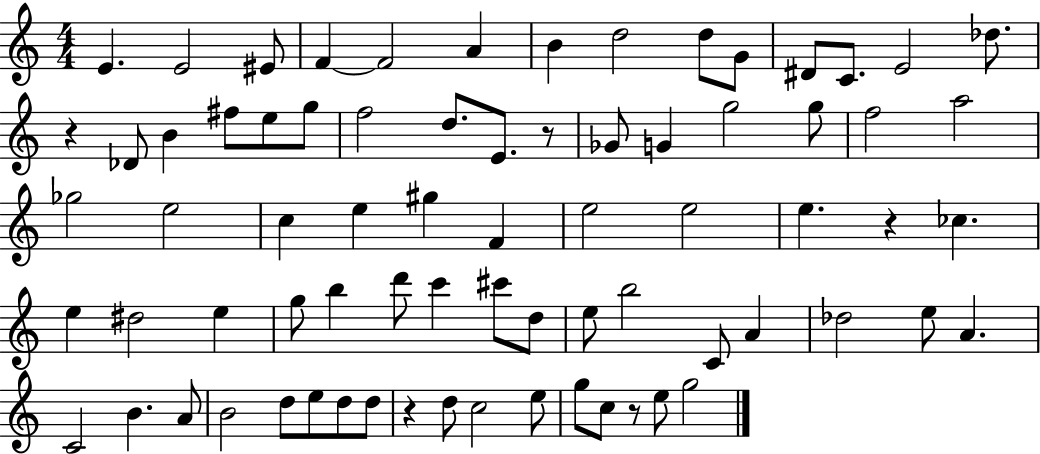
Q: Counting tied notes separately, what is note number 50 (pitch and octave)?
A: C4